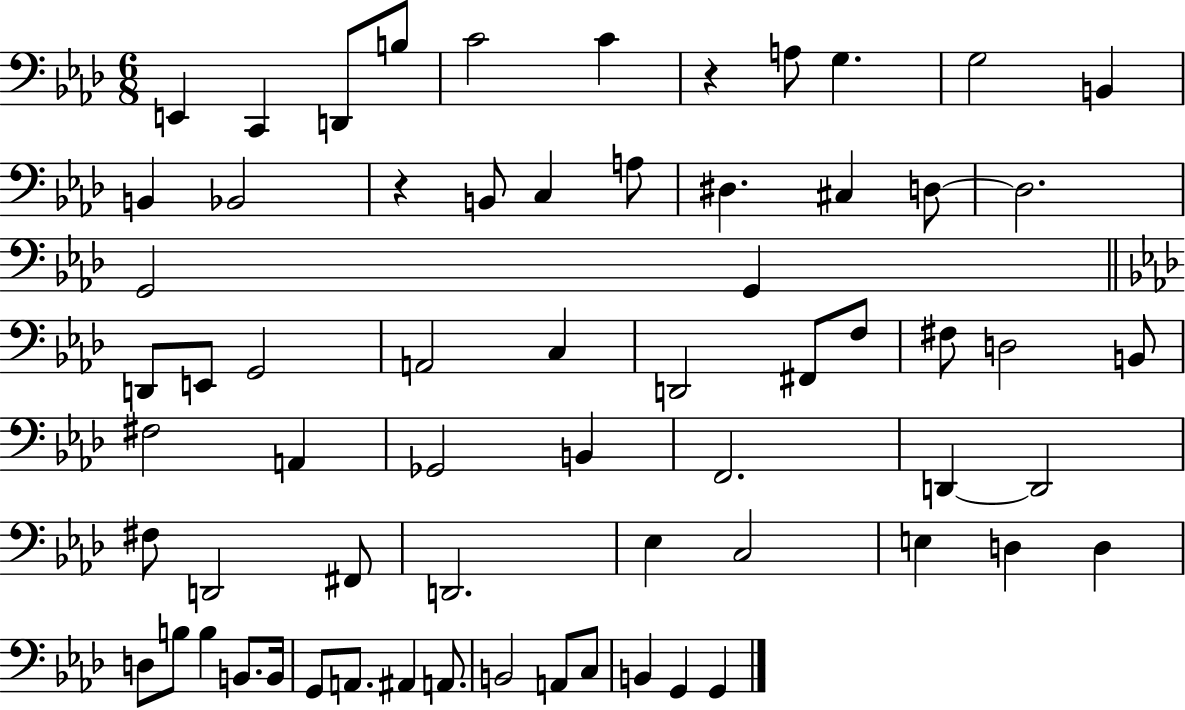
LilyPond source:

{
  \clef bass
  \numericTimeSignature
  \time 6/8
  \key aes \major
  e,4 c,4 d,8 b8 | c'2 c'4 | r4 a8 g4. | g2 b,4 | \break b,4 bes,2 | r4 b,8 c4 a8 | dis4. cis4 d8~ | d2. | \break g,2 g,4 | \bar "||" \break \key aes \major d,8 e,8 g,2 | a,2 c4 | d,2 fis,8 f8 | fis8 d2 b,8 | \break fis2 a,4 | ges,2 b,4 | f,2. | d,4~ d,2 | \break fis8 d,2 fis,8 | d,2. | ees4 c2 | e4 d4 d4 | \break d8 b8 b4 b,8. b,16 | g,8 a,8. ais,4 a,8. | b,2 a,8 c8 | b,4 g,4 g,4 | \break \bar "|."
}